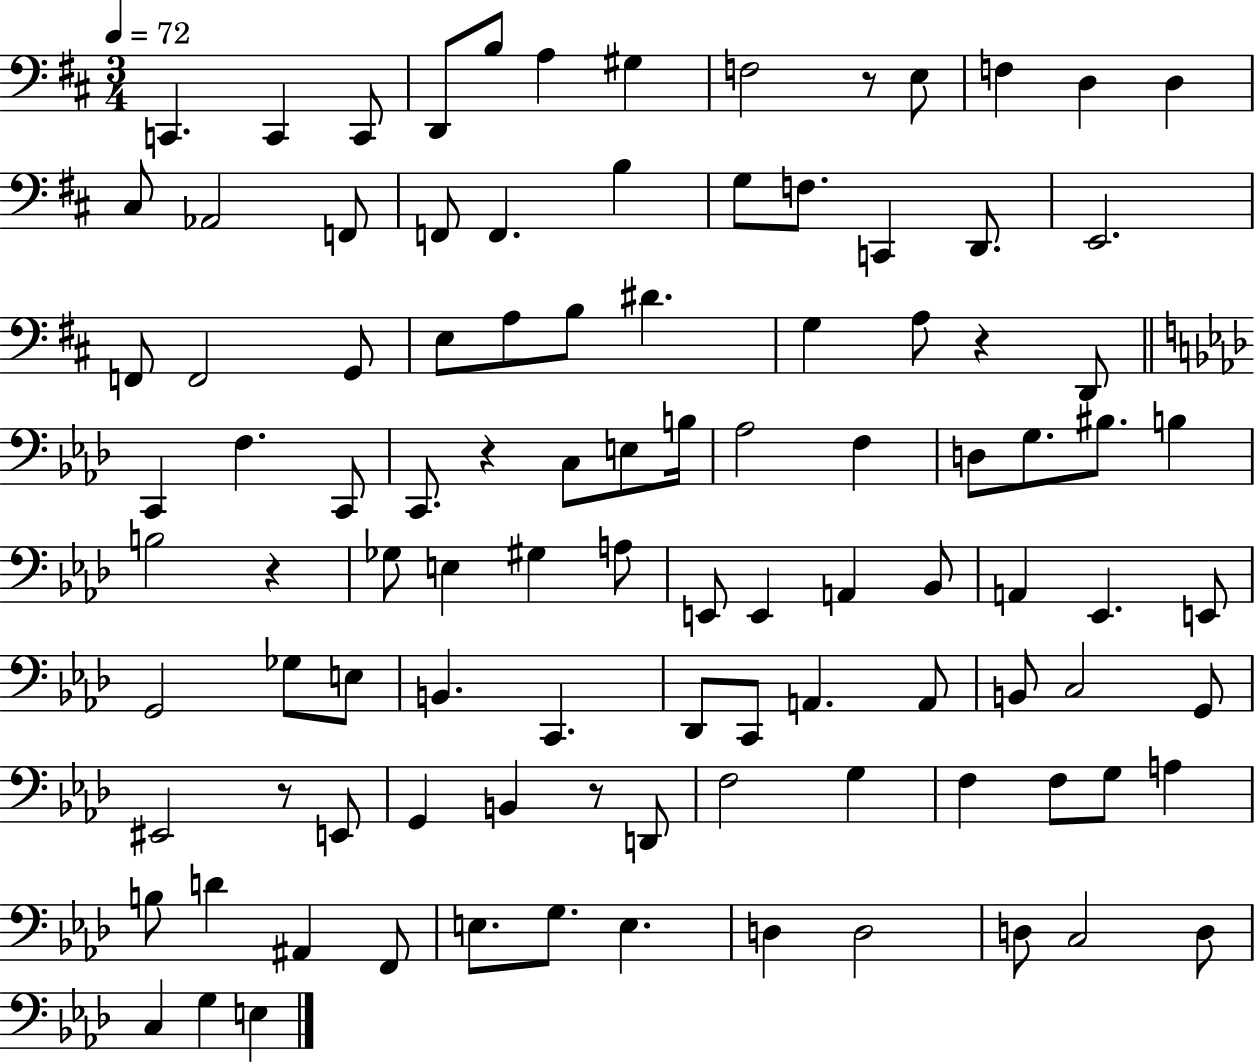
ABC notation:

X:1
T:
M:3/4
L:1/8
Q:1/4=72
K:D clef=bass
=C,,3 =C,,2 =C,, | D,, B, A,2 ^G,2 | =F,4 z E, | =F,2 D,2 D,2 |
C, _A,,4 =F,, | =F,, =F,,3 B,2 | G, =F,3/2 =C,,2 D,,3/2 | E,,6 |
=F,, =F,,4 G,, | E, A, B, ^D3 | G,2 A, z2 D,, ||
K:Fm clef=bass
C,,2 F,3 C,, | C,,3/2 z2 C, =E, =B,/2 | A,4 F,2 | =D, G,3/2 ^B,3/2 =B,2 |
=B,4 z2 | _G, =E,2 ^G,2 =A, | =E,, =E,,2 =A,,2 B,, | =A,,2 E,,3 =E,, |
G,,4 _G, =E, | =B,,3 C,,3 | D,, C,, =A,,3 =A,, | =B,, C,4 G,, |
^E,,4 z =E,, | G,,2 =B,,2 z =D,, | F,4 G,2 | F,2 F, G, =A,2 |
=B, =D2 ^A,,2 F,, | =E,3/2 G,3/2 =E,3 | =D,2 =D,4 | =D, C,4 =D, |
C,2 G,2 =E,2 |]